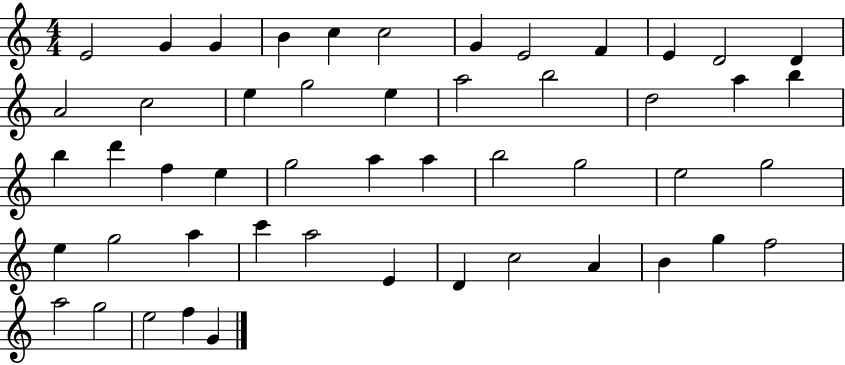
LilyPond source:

{
  \clef treble
  \numericTimeSignature
  \time 4/4
  \key c \major
  e'2 g'4 g'4 | b'4 c''4 c''2 | g'4 e'2 f'4 | e'4 d'2 d'4 | \break a'2 c''2 | e''4 g''2 e''4 | a''2 b''2 | d''2 a''4 b''4 | \break b''4 d'''4 f''4 e''4 | g''2 a''4 a''4 | b''2 g''2 | e''2 g''2 | \break e''4 g''2 a''4 | c'''4 a''2 e'4 | d'4 c''2 a'4 | b'4 g''4 f''2 | \break a''2 g''2 | e''2 f''4 g'4 | \bar "|."
}